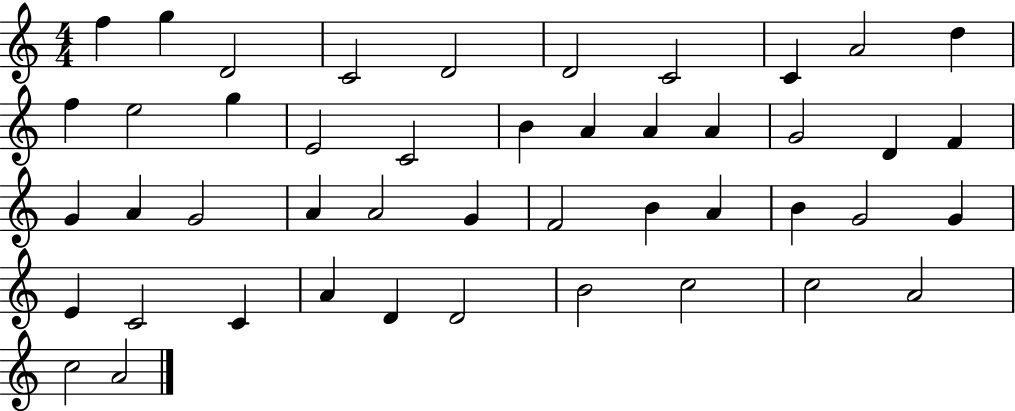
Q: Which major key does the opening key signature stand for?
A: C major